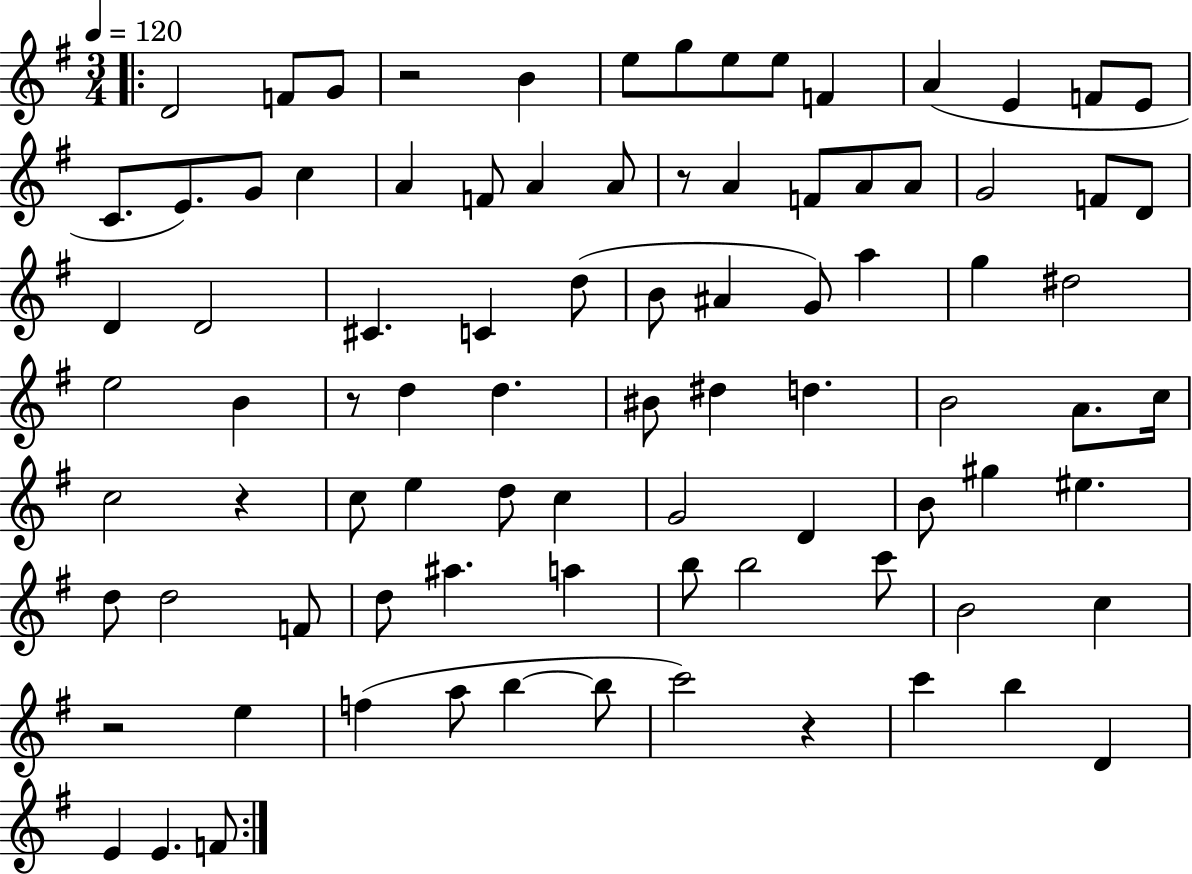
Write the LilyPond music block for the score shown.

{
  \clef treble
  \numericTimeSignature
  \time 3/4
  \key g \major
  \tempo 4 = 120
  \repeat volta 2 { \bar ".|:" d'2 f'8 g'8 | r2 b'4 | e''8 g''8 e''8 e''8 f'4 | a'4( e'4 f'8 e'8 | \break c'8. e'8.) g'8 c''4 | a'4 f'8 a'4 a'8 | r8 a'4 f'8 a'8 a'8 | g'2 f'8 d'8 | \break d'4 d'2 | cis'4. c'4 d''8( | b'8 ais'4 g'8) a''4 | g''4 dis''2 | \break e''2 b'4 | r8 d''4 d''4. | bis'8 dis''4 d''4. | b'2 a'8. c''16 | \break c''2 r4 | c''8 e''4 d''8 c''4 | g'2 d'4 | b'8 gis''4 eis''4. | \break d''8 d''2 f'8 | d''8 ais''4. a''4 | b''8 b''2 c'''8 | b'2 c''4 | \break r2 e''4 | f''4( a''8 b''4~ b''8 | c'''2) r4 | c'''4 b''4 d'4 | \break e'4 e'4. f'8 | }
}